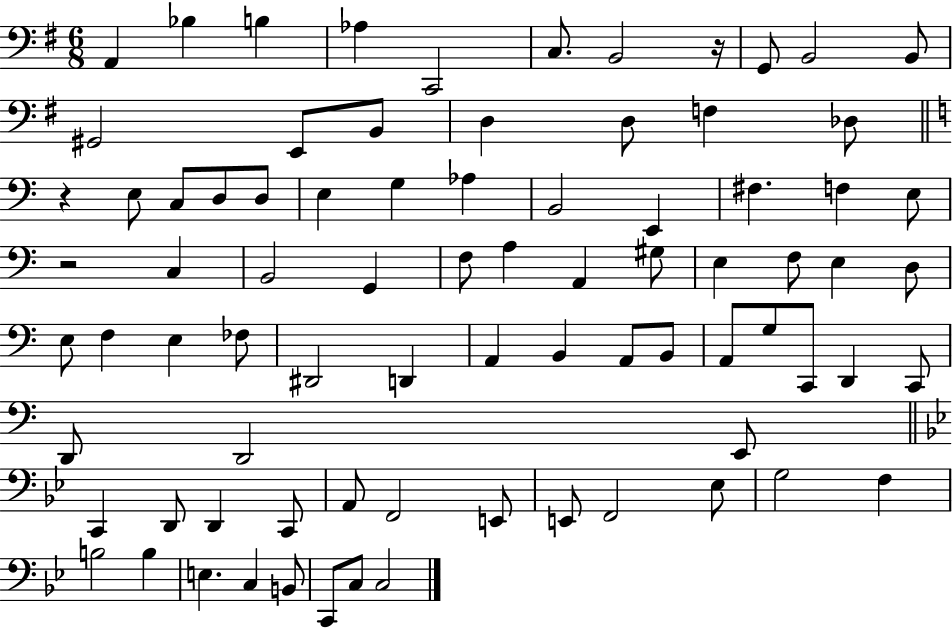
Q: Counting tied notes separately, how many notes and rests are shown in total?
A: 81